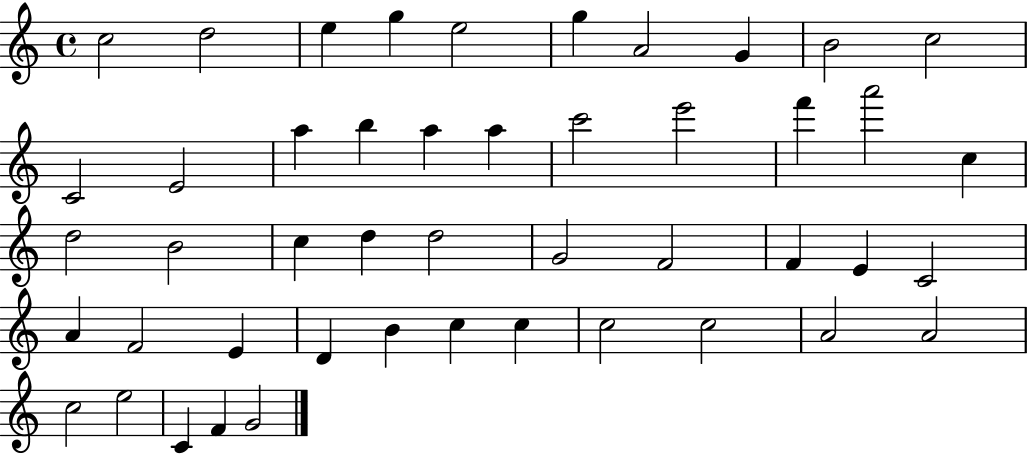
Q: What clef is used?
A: treble